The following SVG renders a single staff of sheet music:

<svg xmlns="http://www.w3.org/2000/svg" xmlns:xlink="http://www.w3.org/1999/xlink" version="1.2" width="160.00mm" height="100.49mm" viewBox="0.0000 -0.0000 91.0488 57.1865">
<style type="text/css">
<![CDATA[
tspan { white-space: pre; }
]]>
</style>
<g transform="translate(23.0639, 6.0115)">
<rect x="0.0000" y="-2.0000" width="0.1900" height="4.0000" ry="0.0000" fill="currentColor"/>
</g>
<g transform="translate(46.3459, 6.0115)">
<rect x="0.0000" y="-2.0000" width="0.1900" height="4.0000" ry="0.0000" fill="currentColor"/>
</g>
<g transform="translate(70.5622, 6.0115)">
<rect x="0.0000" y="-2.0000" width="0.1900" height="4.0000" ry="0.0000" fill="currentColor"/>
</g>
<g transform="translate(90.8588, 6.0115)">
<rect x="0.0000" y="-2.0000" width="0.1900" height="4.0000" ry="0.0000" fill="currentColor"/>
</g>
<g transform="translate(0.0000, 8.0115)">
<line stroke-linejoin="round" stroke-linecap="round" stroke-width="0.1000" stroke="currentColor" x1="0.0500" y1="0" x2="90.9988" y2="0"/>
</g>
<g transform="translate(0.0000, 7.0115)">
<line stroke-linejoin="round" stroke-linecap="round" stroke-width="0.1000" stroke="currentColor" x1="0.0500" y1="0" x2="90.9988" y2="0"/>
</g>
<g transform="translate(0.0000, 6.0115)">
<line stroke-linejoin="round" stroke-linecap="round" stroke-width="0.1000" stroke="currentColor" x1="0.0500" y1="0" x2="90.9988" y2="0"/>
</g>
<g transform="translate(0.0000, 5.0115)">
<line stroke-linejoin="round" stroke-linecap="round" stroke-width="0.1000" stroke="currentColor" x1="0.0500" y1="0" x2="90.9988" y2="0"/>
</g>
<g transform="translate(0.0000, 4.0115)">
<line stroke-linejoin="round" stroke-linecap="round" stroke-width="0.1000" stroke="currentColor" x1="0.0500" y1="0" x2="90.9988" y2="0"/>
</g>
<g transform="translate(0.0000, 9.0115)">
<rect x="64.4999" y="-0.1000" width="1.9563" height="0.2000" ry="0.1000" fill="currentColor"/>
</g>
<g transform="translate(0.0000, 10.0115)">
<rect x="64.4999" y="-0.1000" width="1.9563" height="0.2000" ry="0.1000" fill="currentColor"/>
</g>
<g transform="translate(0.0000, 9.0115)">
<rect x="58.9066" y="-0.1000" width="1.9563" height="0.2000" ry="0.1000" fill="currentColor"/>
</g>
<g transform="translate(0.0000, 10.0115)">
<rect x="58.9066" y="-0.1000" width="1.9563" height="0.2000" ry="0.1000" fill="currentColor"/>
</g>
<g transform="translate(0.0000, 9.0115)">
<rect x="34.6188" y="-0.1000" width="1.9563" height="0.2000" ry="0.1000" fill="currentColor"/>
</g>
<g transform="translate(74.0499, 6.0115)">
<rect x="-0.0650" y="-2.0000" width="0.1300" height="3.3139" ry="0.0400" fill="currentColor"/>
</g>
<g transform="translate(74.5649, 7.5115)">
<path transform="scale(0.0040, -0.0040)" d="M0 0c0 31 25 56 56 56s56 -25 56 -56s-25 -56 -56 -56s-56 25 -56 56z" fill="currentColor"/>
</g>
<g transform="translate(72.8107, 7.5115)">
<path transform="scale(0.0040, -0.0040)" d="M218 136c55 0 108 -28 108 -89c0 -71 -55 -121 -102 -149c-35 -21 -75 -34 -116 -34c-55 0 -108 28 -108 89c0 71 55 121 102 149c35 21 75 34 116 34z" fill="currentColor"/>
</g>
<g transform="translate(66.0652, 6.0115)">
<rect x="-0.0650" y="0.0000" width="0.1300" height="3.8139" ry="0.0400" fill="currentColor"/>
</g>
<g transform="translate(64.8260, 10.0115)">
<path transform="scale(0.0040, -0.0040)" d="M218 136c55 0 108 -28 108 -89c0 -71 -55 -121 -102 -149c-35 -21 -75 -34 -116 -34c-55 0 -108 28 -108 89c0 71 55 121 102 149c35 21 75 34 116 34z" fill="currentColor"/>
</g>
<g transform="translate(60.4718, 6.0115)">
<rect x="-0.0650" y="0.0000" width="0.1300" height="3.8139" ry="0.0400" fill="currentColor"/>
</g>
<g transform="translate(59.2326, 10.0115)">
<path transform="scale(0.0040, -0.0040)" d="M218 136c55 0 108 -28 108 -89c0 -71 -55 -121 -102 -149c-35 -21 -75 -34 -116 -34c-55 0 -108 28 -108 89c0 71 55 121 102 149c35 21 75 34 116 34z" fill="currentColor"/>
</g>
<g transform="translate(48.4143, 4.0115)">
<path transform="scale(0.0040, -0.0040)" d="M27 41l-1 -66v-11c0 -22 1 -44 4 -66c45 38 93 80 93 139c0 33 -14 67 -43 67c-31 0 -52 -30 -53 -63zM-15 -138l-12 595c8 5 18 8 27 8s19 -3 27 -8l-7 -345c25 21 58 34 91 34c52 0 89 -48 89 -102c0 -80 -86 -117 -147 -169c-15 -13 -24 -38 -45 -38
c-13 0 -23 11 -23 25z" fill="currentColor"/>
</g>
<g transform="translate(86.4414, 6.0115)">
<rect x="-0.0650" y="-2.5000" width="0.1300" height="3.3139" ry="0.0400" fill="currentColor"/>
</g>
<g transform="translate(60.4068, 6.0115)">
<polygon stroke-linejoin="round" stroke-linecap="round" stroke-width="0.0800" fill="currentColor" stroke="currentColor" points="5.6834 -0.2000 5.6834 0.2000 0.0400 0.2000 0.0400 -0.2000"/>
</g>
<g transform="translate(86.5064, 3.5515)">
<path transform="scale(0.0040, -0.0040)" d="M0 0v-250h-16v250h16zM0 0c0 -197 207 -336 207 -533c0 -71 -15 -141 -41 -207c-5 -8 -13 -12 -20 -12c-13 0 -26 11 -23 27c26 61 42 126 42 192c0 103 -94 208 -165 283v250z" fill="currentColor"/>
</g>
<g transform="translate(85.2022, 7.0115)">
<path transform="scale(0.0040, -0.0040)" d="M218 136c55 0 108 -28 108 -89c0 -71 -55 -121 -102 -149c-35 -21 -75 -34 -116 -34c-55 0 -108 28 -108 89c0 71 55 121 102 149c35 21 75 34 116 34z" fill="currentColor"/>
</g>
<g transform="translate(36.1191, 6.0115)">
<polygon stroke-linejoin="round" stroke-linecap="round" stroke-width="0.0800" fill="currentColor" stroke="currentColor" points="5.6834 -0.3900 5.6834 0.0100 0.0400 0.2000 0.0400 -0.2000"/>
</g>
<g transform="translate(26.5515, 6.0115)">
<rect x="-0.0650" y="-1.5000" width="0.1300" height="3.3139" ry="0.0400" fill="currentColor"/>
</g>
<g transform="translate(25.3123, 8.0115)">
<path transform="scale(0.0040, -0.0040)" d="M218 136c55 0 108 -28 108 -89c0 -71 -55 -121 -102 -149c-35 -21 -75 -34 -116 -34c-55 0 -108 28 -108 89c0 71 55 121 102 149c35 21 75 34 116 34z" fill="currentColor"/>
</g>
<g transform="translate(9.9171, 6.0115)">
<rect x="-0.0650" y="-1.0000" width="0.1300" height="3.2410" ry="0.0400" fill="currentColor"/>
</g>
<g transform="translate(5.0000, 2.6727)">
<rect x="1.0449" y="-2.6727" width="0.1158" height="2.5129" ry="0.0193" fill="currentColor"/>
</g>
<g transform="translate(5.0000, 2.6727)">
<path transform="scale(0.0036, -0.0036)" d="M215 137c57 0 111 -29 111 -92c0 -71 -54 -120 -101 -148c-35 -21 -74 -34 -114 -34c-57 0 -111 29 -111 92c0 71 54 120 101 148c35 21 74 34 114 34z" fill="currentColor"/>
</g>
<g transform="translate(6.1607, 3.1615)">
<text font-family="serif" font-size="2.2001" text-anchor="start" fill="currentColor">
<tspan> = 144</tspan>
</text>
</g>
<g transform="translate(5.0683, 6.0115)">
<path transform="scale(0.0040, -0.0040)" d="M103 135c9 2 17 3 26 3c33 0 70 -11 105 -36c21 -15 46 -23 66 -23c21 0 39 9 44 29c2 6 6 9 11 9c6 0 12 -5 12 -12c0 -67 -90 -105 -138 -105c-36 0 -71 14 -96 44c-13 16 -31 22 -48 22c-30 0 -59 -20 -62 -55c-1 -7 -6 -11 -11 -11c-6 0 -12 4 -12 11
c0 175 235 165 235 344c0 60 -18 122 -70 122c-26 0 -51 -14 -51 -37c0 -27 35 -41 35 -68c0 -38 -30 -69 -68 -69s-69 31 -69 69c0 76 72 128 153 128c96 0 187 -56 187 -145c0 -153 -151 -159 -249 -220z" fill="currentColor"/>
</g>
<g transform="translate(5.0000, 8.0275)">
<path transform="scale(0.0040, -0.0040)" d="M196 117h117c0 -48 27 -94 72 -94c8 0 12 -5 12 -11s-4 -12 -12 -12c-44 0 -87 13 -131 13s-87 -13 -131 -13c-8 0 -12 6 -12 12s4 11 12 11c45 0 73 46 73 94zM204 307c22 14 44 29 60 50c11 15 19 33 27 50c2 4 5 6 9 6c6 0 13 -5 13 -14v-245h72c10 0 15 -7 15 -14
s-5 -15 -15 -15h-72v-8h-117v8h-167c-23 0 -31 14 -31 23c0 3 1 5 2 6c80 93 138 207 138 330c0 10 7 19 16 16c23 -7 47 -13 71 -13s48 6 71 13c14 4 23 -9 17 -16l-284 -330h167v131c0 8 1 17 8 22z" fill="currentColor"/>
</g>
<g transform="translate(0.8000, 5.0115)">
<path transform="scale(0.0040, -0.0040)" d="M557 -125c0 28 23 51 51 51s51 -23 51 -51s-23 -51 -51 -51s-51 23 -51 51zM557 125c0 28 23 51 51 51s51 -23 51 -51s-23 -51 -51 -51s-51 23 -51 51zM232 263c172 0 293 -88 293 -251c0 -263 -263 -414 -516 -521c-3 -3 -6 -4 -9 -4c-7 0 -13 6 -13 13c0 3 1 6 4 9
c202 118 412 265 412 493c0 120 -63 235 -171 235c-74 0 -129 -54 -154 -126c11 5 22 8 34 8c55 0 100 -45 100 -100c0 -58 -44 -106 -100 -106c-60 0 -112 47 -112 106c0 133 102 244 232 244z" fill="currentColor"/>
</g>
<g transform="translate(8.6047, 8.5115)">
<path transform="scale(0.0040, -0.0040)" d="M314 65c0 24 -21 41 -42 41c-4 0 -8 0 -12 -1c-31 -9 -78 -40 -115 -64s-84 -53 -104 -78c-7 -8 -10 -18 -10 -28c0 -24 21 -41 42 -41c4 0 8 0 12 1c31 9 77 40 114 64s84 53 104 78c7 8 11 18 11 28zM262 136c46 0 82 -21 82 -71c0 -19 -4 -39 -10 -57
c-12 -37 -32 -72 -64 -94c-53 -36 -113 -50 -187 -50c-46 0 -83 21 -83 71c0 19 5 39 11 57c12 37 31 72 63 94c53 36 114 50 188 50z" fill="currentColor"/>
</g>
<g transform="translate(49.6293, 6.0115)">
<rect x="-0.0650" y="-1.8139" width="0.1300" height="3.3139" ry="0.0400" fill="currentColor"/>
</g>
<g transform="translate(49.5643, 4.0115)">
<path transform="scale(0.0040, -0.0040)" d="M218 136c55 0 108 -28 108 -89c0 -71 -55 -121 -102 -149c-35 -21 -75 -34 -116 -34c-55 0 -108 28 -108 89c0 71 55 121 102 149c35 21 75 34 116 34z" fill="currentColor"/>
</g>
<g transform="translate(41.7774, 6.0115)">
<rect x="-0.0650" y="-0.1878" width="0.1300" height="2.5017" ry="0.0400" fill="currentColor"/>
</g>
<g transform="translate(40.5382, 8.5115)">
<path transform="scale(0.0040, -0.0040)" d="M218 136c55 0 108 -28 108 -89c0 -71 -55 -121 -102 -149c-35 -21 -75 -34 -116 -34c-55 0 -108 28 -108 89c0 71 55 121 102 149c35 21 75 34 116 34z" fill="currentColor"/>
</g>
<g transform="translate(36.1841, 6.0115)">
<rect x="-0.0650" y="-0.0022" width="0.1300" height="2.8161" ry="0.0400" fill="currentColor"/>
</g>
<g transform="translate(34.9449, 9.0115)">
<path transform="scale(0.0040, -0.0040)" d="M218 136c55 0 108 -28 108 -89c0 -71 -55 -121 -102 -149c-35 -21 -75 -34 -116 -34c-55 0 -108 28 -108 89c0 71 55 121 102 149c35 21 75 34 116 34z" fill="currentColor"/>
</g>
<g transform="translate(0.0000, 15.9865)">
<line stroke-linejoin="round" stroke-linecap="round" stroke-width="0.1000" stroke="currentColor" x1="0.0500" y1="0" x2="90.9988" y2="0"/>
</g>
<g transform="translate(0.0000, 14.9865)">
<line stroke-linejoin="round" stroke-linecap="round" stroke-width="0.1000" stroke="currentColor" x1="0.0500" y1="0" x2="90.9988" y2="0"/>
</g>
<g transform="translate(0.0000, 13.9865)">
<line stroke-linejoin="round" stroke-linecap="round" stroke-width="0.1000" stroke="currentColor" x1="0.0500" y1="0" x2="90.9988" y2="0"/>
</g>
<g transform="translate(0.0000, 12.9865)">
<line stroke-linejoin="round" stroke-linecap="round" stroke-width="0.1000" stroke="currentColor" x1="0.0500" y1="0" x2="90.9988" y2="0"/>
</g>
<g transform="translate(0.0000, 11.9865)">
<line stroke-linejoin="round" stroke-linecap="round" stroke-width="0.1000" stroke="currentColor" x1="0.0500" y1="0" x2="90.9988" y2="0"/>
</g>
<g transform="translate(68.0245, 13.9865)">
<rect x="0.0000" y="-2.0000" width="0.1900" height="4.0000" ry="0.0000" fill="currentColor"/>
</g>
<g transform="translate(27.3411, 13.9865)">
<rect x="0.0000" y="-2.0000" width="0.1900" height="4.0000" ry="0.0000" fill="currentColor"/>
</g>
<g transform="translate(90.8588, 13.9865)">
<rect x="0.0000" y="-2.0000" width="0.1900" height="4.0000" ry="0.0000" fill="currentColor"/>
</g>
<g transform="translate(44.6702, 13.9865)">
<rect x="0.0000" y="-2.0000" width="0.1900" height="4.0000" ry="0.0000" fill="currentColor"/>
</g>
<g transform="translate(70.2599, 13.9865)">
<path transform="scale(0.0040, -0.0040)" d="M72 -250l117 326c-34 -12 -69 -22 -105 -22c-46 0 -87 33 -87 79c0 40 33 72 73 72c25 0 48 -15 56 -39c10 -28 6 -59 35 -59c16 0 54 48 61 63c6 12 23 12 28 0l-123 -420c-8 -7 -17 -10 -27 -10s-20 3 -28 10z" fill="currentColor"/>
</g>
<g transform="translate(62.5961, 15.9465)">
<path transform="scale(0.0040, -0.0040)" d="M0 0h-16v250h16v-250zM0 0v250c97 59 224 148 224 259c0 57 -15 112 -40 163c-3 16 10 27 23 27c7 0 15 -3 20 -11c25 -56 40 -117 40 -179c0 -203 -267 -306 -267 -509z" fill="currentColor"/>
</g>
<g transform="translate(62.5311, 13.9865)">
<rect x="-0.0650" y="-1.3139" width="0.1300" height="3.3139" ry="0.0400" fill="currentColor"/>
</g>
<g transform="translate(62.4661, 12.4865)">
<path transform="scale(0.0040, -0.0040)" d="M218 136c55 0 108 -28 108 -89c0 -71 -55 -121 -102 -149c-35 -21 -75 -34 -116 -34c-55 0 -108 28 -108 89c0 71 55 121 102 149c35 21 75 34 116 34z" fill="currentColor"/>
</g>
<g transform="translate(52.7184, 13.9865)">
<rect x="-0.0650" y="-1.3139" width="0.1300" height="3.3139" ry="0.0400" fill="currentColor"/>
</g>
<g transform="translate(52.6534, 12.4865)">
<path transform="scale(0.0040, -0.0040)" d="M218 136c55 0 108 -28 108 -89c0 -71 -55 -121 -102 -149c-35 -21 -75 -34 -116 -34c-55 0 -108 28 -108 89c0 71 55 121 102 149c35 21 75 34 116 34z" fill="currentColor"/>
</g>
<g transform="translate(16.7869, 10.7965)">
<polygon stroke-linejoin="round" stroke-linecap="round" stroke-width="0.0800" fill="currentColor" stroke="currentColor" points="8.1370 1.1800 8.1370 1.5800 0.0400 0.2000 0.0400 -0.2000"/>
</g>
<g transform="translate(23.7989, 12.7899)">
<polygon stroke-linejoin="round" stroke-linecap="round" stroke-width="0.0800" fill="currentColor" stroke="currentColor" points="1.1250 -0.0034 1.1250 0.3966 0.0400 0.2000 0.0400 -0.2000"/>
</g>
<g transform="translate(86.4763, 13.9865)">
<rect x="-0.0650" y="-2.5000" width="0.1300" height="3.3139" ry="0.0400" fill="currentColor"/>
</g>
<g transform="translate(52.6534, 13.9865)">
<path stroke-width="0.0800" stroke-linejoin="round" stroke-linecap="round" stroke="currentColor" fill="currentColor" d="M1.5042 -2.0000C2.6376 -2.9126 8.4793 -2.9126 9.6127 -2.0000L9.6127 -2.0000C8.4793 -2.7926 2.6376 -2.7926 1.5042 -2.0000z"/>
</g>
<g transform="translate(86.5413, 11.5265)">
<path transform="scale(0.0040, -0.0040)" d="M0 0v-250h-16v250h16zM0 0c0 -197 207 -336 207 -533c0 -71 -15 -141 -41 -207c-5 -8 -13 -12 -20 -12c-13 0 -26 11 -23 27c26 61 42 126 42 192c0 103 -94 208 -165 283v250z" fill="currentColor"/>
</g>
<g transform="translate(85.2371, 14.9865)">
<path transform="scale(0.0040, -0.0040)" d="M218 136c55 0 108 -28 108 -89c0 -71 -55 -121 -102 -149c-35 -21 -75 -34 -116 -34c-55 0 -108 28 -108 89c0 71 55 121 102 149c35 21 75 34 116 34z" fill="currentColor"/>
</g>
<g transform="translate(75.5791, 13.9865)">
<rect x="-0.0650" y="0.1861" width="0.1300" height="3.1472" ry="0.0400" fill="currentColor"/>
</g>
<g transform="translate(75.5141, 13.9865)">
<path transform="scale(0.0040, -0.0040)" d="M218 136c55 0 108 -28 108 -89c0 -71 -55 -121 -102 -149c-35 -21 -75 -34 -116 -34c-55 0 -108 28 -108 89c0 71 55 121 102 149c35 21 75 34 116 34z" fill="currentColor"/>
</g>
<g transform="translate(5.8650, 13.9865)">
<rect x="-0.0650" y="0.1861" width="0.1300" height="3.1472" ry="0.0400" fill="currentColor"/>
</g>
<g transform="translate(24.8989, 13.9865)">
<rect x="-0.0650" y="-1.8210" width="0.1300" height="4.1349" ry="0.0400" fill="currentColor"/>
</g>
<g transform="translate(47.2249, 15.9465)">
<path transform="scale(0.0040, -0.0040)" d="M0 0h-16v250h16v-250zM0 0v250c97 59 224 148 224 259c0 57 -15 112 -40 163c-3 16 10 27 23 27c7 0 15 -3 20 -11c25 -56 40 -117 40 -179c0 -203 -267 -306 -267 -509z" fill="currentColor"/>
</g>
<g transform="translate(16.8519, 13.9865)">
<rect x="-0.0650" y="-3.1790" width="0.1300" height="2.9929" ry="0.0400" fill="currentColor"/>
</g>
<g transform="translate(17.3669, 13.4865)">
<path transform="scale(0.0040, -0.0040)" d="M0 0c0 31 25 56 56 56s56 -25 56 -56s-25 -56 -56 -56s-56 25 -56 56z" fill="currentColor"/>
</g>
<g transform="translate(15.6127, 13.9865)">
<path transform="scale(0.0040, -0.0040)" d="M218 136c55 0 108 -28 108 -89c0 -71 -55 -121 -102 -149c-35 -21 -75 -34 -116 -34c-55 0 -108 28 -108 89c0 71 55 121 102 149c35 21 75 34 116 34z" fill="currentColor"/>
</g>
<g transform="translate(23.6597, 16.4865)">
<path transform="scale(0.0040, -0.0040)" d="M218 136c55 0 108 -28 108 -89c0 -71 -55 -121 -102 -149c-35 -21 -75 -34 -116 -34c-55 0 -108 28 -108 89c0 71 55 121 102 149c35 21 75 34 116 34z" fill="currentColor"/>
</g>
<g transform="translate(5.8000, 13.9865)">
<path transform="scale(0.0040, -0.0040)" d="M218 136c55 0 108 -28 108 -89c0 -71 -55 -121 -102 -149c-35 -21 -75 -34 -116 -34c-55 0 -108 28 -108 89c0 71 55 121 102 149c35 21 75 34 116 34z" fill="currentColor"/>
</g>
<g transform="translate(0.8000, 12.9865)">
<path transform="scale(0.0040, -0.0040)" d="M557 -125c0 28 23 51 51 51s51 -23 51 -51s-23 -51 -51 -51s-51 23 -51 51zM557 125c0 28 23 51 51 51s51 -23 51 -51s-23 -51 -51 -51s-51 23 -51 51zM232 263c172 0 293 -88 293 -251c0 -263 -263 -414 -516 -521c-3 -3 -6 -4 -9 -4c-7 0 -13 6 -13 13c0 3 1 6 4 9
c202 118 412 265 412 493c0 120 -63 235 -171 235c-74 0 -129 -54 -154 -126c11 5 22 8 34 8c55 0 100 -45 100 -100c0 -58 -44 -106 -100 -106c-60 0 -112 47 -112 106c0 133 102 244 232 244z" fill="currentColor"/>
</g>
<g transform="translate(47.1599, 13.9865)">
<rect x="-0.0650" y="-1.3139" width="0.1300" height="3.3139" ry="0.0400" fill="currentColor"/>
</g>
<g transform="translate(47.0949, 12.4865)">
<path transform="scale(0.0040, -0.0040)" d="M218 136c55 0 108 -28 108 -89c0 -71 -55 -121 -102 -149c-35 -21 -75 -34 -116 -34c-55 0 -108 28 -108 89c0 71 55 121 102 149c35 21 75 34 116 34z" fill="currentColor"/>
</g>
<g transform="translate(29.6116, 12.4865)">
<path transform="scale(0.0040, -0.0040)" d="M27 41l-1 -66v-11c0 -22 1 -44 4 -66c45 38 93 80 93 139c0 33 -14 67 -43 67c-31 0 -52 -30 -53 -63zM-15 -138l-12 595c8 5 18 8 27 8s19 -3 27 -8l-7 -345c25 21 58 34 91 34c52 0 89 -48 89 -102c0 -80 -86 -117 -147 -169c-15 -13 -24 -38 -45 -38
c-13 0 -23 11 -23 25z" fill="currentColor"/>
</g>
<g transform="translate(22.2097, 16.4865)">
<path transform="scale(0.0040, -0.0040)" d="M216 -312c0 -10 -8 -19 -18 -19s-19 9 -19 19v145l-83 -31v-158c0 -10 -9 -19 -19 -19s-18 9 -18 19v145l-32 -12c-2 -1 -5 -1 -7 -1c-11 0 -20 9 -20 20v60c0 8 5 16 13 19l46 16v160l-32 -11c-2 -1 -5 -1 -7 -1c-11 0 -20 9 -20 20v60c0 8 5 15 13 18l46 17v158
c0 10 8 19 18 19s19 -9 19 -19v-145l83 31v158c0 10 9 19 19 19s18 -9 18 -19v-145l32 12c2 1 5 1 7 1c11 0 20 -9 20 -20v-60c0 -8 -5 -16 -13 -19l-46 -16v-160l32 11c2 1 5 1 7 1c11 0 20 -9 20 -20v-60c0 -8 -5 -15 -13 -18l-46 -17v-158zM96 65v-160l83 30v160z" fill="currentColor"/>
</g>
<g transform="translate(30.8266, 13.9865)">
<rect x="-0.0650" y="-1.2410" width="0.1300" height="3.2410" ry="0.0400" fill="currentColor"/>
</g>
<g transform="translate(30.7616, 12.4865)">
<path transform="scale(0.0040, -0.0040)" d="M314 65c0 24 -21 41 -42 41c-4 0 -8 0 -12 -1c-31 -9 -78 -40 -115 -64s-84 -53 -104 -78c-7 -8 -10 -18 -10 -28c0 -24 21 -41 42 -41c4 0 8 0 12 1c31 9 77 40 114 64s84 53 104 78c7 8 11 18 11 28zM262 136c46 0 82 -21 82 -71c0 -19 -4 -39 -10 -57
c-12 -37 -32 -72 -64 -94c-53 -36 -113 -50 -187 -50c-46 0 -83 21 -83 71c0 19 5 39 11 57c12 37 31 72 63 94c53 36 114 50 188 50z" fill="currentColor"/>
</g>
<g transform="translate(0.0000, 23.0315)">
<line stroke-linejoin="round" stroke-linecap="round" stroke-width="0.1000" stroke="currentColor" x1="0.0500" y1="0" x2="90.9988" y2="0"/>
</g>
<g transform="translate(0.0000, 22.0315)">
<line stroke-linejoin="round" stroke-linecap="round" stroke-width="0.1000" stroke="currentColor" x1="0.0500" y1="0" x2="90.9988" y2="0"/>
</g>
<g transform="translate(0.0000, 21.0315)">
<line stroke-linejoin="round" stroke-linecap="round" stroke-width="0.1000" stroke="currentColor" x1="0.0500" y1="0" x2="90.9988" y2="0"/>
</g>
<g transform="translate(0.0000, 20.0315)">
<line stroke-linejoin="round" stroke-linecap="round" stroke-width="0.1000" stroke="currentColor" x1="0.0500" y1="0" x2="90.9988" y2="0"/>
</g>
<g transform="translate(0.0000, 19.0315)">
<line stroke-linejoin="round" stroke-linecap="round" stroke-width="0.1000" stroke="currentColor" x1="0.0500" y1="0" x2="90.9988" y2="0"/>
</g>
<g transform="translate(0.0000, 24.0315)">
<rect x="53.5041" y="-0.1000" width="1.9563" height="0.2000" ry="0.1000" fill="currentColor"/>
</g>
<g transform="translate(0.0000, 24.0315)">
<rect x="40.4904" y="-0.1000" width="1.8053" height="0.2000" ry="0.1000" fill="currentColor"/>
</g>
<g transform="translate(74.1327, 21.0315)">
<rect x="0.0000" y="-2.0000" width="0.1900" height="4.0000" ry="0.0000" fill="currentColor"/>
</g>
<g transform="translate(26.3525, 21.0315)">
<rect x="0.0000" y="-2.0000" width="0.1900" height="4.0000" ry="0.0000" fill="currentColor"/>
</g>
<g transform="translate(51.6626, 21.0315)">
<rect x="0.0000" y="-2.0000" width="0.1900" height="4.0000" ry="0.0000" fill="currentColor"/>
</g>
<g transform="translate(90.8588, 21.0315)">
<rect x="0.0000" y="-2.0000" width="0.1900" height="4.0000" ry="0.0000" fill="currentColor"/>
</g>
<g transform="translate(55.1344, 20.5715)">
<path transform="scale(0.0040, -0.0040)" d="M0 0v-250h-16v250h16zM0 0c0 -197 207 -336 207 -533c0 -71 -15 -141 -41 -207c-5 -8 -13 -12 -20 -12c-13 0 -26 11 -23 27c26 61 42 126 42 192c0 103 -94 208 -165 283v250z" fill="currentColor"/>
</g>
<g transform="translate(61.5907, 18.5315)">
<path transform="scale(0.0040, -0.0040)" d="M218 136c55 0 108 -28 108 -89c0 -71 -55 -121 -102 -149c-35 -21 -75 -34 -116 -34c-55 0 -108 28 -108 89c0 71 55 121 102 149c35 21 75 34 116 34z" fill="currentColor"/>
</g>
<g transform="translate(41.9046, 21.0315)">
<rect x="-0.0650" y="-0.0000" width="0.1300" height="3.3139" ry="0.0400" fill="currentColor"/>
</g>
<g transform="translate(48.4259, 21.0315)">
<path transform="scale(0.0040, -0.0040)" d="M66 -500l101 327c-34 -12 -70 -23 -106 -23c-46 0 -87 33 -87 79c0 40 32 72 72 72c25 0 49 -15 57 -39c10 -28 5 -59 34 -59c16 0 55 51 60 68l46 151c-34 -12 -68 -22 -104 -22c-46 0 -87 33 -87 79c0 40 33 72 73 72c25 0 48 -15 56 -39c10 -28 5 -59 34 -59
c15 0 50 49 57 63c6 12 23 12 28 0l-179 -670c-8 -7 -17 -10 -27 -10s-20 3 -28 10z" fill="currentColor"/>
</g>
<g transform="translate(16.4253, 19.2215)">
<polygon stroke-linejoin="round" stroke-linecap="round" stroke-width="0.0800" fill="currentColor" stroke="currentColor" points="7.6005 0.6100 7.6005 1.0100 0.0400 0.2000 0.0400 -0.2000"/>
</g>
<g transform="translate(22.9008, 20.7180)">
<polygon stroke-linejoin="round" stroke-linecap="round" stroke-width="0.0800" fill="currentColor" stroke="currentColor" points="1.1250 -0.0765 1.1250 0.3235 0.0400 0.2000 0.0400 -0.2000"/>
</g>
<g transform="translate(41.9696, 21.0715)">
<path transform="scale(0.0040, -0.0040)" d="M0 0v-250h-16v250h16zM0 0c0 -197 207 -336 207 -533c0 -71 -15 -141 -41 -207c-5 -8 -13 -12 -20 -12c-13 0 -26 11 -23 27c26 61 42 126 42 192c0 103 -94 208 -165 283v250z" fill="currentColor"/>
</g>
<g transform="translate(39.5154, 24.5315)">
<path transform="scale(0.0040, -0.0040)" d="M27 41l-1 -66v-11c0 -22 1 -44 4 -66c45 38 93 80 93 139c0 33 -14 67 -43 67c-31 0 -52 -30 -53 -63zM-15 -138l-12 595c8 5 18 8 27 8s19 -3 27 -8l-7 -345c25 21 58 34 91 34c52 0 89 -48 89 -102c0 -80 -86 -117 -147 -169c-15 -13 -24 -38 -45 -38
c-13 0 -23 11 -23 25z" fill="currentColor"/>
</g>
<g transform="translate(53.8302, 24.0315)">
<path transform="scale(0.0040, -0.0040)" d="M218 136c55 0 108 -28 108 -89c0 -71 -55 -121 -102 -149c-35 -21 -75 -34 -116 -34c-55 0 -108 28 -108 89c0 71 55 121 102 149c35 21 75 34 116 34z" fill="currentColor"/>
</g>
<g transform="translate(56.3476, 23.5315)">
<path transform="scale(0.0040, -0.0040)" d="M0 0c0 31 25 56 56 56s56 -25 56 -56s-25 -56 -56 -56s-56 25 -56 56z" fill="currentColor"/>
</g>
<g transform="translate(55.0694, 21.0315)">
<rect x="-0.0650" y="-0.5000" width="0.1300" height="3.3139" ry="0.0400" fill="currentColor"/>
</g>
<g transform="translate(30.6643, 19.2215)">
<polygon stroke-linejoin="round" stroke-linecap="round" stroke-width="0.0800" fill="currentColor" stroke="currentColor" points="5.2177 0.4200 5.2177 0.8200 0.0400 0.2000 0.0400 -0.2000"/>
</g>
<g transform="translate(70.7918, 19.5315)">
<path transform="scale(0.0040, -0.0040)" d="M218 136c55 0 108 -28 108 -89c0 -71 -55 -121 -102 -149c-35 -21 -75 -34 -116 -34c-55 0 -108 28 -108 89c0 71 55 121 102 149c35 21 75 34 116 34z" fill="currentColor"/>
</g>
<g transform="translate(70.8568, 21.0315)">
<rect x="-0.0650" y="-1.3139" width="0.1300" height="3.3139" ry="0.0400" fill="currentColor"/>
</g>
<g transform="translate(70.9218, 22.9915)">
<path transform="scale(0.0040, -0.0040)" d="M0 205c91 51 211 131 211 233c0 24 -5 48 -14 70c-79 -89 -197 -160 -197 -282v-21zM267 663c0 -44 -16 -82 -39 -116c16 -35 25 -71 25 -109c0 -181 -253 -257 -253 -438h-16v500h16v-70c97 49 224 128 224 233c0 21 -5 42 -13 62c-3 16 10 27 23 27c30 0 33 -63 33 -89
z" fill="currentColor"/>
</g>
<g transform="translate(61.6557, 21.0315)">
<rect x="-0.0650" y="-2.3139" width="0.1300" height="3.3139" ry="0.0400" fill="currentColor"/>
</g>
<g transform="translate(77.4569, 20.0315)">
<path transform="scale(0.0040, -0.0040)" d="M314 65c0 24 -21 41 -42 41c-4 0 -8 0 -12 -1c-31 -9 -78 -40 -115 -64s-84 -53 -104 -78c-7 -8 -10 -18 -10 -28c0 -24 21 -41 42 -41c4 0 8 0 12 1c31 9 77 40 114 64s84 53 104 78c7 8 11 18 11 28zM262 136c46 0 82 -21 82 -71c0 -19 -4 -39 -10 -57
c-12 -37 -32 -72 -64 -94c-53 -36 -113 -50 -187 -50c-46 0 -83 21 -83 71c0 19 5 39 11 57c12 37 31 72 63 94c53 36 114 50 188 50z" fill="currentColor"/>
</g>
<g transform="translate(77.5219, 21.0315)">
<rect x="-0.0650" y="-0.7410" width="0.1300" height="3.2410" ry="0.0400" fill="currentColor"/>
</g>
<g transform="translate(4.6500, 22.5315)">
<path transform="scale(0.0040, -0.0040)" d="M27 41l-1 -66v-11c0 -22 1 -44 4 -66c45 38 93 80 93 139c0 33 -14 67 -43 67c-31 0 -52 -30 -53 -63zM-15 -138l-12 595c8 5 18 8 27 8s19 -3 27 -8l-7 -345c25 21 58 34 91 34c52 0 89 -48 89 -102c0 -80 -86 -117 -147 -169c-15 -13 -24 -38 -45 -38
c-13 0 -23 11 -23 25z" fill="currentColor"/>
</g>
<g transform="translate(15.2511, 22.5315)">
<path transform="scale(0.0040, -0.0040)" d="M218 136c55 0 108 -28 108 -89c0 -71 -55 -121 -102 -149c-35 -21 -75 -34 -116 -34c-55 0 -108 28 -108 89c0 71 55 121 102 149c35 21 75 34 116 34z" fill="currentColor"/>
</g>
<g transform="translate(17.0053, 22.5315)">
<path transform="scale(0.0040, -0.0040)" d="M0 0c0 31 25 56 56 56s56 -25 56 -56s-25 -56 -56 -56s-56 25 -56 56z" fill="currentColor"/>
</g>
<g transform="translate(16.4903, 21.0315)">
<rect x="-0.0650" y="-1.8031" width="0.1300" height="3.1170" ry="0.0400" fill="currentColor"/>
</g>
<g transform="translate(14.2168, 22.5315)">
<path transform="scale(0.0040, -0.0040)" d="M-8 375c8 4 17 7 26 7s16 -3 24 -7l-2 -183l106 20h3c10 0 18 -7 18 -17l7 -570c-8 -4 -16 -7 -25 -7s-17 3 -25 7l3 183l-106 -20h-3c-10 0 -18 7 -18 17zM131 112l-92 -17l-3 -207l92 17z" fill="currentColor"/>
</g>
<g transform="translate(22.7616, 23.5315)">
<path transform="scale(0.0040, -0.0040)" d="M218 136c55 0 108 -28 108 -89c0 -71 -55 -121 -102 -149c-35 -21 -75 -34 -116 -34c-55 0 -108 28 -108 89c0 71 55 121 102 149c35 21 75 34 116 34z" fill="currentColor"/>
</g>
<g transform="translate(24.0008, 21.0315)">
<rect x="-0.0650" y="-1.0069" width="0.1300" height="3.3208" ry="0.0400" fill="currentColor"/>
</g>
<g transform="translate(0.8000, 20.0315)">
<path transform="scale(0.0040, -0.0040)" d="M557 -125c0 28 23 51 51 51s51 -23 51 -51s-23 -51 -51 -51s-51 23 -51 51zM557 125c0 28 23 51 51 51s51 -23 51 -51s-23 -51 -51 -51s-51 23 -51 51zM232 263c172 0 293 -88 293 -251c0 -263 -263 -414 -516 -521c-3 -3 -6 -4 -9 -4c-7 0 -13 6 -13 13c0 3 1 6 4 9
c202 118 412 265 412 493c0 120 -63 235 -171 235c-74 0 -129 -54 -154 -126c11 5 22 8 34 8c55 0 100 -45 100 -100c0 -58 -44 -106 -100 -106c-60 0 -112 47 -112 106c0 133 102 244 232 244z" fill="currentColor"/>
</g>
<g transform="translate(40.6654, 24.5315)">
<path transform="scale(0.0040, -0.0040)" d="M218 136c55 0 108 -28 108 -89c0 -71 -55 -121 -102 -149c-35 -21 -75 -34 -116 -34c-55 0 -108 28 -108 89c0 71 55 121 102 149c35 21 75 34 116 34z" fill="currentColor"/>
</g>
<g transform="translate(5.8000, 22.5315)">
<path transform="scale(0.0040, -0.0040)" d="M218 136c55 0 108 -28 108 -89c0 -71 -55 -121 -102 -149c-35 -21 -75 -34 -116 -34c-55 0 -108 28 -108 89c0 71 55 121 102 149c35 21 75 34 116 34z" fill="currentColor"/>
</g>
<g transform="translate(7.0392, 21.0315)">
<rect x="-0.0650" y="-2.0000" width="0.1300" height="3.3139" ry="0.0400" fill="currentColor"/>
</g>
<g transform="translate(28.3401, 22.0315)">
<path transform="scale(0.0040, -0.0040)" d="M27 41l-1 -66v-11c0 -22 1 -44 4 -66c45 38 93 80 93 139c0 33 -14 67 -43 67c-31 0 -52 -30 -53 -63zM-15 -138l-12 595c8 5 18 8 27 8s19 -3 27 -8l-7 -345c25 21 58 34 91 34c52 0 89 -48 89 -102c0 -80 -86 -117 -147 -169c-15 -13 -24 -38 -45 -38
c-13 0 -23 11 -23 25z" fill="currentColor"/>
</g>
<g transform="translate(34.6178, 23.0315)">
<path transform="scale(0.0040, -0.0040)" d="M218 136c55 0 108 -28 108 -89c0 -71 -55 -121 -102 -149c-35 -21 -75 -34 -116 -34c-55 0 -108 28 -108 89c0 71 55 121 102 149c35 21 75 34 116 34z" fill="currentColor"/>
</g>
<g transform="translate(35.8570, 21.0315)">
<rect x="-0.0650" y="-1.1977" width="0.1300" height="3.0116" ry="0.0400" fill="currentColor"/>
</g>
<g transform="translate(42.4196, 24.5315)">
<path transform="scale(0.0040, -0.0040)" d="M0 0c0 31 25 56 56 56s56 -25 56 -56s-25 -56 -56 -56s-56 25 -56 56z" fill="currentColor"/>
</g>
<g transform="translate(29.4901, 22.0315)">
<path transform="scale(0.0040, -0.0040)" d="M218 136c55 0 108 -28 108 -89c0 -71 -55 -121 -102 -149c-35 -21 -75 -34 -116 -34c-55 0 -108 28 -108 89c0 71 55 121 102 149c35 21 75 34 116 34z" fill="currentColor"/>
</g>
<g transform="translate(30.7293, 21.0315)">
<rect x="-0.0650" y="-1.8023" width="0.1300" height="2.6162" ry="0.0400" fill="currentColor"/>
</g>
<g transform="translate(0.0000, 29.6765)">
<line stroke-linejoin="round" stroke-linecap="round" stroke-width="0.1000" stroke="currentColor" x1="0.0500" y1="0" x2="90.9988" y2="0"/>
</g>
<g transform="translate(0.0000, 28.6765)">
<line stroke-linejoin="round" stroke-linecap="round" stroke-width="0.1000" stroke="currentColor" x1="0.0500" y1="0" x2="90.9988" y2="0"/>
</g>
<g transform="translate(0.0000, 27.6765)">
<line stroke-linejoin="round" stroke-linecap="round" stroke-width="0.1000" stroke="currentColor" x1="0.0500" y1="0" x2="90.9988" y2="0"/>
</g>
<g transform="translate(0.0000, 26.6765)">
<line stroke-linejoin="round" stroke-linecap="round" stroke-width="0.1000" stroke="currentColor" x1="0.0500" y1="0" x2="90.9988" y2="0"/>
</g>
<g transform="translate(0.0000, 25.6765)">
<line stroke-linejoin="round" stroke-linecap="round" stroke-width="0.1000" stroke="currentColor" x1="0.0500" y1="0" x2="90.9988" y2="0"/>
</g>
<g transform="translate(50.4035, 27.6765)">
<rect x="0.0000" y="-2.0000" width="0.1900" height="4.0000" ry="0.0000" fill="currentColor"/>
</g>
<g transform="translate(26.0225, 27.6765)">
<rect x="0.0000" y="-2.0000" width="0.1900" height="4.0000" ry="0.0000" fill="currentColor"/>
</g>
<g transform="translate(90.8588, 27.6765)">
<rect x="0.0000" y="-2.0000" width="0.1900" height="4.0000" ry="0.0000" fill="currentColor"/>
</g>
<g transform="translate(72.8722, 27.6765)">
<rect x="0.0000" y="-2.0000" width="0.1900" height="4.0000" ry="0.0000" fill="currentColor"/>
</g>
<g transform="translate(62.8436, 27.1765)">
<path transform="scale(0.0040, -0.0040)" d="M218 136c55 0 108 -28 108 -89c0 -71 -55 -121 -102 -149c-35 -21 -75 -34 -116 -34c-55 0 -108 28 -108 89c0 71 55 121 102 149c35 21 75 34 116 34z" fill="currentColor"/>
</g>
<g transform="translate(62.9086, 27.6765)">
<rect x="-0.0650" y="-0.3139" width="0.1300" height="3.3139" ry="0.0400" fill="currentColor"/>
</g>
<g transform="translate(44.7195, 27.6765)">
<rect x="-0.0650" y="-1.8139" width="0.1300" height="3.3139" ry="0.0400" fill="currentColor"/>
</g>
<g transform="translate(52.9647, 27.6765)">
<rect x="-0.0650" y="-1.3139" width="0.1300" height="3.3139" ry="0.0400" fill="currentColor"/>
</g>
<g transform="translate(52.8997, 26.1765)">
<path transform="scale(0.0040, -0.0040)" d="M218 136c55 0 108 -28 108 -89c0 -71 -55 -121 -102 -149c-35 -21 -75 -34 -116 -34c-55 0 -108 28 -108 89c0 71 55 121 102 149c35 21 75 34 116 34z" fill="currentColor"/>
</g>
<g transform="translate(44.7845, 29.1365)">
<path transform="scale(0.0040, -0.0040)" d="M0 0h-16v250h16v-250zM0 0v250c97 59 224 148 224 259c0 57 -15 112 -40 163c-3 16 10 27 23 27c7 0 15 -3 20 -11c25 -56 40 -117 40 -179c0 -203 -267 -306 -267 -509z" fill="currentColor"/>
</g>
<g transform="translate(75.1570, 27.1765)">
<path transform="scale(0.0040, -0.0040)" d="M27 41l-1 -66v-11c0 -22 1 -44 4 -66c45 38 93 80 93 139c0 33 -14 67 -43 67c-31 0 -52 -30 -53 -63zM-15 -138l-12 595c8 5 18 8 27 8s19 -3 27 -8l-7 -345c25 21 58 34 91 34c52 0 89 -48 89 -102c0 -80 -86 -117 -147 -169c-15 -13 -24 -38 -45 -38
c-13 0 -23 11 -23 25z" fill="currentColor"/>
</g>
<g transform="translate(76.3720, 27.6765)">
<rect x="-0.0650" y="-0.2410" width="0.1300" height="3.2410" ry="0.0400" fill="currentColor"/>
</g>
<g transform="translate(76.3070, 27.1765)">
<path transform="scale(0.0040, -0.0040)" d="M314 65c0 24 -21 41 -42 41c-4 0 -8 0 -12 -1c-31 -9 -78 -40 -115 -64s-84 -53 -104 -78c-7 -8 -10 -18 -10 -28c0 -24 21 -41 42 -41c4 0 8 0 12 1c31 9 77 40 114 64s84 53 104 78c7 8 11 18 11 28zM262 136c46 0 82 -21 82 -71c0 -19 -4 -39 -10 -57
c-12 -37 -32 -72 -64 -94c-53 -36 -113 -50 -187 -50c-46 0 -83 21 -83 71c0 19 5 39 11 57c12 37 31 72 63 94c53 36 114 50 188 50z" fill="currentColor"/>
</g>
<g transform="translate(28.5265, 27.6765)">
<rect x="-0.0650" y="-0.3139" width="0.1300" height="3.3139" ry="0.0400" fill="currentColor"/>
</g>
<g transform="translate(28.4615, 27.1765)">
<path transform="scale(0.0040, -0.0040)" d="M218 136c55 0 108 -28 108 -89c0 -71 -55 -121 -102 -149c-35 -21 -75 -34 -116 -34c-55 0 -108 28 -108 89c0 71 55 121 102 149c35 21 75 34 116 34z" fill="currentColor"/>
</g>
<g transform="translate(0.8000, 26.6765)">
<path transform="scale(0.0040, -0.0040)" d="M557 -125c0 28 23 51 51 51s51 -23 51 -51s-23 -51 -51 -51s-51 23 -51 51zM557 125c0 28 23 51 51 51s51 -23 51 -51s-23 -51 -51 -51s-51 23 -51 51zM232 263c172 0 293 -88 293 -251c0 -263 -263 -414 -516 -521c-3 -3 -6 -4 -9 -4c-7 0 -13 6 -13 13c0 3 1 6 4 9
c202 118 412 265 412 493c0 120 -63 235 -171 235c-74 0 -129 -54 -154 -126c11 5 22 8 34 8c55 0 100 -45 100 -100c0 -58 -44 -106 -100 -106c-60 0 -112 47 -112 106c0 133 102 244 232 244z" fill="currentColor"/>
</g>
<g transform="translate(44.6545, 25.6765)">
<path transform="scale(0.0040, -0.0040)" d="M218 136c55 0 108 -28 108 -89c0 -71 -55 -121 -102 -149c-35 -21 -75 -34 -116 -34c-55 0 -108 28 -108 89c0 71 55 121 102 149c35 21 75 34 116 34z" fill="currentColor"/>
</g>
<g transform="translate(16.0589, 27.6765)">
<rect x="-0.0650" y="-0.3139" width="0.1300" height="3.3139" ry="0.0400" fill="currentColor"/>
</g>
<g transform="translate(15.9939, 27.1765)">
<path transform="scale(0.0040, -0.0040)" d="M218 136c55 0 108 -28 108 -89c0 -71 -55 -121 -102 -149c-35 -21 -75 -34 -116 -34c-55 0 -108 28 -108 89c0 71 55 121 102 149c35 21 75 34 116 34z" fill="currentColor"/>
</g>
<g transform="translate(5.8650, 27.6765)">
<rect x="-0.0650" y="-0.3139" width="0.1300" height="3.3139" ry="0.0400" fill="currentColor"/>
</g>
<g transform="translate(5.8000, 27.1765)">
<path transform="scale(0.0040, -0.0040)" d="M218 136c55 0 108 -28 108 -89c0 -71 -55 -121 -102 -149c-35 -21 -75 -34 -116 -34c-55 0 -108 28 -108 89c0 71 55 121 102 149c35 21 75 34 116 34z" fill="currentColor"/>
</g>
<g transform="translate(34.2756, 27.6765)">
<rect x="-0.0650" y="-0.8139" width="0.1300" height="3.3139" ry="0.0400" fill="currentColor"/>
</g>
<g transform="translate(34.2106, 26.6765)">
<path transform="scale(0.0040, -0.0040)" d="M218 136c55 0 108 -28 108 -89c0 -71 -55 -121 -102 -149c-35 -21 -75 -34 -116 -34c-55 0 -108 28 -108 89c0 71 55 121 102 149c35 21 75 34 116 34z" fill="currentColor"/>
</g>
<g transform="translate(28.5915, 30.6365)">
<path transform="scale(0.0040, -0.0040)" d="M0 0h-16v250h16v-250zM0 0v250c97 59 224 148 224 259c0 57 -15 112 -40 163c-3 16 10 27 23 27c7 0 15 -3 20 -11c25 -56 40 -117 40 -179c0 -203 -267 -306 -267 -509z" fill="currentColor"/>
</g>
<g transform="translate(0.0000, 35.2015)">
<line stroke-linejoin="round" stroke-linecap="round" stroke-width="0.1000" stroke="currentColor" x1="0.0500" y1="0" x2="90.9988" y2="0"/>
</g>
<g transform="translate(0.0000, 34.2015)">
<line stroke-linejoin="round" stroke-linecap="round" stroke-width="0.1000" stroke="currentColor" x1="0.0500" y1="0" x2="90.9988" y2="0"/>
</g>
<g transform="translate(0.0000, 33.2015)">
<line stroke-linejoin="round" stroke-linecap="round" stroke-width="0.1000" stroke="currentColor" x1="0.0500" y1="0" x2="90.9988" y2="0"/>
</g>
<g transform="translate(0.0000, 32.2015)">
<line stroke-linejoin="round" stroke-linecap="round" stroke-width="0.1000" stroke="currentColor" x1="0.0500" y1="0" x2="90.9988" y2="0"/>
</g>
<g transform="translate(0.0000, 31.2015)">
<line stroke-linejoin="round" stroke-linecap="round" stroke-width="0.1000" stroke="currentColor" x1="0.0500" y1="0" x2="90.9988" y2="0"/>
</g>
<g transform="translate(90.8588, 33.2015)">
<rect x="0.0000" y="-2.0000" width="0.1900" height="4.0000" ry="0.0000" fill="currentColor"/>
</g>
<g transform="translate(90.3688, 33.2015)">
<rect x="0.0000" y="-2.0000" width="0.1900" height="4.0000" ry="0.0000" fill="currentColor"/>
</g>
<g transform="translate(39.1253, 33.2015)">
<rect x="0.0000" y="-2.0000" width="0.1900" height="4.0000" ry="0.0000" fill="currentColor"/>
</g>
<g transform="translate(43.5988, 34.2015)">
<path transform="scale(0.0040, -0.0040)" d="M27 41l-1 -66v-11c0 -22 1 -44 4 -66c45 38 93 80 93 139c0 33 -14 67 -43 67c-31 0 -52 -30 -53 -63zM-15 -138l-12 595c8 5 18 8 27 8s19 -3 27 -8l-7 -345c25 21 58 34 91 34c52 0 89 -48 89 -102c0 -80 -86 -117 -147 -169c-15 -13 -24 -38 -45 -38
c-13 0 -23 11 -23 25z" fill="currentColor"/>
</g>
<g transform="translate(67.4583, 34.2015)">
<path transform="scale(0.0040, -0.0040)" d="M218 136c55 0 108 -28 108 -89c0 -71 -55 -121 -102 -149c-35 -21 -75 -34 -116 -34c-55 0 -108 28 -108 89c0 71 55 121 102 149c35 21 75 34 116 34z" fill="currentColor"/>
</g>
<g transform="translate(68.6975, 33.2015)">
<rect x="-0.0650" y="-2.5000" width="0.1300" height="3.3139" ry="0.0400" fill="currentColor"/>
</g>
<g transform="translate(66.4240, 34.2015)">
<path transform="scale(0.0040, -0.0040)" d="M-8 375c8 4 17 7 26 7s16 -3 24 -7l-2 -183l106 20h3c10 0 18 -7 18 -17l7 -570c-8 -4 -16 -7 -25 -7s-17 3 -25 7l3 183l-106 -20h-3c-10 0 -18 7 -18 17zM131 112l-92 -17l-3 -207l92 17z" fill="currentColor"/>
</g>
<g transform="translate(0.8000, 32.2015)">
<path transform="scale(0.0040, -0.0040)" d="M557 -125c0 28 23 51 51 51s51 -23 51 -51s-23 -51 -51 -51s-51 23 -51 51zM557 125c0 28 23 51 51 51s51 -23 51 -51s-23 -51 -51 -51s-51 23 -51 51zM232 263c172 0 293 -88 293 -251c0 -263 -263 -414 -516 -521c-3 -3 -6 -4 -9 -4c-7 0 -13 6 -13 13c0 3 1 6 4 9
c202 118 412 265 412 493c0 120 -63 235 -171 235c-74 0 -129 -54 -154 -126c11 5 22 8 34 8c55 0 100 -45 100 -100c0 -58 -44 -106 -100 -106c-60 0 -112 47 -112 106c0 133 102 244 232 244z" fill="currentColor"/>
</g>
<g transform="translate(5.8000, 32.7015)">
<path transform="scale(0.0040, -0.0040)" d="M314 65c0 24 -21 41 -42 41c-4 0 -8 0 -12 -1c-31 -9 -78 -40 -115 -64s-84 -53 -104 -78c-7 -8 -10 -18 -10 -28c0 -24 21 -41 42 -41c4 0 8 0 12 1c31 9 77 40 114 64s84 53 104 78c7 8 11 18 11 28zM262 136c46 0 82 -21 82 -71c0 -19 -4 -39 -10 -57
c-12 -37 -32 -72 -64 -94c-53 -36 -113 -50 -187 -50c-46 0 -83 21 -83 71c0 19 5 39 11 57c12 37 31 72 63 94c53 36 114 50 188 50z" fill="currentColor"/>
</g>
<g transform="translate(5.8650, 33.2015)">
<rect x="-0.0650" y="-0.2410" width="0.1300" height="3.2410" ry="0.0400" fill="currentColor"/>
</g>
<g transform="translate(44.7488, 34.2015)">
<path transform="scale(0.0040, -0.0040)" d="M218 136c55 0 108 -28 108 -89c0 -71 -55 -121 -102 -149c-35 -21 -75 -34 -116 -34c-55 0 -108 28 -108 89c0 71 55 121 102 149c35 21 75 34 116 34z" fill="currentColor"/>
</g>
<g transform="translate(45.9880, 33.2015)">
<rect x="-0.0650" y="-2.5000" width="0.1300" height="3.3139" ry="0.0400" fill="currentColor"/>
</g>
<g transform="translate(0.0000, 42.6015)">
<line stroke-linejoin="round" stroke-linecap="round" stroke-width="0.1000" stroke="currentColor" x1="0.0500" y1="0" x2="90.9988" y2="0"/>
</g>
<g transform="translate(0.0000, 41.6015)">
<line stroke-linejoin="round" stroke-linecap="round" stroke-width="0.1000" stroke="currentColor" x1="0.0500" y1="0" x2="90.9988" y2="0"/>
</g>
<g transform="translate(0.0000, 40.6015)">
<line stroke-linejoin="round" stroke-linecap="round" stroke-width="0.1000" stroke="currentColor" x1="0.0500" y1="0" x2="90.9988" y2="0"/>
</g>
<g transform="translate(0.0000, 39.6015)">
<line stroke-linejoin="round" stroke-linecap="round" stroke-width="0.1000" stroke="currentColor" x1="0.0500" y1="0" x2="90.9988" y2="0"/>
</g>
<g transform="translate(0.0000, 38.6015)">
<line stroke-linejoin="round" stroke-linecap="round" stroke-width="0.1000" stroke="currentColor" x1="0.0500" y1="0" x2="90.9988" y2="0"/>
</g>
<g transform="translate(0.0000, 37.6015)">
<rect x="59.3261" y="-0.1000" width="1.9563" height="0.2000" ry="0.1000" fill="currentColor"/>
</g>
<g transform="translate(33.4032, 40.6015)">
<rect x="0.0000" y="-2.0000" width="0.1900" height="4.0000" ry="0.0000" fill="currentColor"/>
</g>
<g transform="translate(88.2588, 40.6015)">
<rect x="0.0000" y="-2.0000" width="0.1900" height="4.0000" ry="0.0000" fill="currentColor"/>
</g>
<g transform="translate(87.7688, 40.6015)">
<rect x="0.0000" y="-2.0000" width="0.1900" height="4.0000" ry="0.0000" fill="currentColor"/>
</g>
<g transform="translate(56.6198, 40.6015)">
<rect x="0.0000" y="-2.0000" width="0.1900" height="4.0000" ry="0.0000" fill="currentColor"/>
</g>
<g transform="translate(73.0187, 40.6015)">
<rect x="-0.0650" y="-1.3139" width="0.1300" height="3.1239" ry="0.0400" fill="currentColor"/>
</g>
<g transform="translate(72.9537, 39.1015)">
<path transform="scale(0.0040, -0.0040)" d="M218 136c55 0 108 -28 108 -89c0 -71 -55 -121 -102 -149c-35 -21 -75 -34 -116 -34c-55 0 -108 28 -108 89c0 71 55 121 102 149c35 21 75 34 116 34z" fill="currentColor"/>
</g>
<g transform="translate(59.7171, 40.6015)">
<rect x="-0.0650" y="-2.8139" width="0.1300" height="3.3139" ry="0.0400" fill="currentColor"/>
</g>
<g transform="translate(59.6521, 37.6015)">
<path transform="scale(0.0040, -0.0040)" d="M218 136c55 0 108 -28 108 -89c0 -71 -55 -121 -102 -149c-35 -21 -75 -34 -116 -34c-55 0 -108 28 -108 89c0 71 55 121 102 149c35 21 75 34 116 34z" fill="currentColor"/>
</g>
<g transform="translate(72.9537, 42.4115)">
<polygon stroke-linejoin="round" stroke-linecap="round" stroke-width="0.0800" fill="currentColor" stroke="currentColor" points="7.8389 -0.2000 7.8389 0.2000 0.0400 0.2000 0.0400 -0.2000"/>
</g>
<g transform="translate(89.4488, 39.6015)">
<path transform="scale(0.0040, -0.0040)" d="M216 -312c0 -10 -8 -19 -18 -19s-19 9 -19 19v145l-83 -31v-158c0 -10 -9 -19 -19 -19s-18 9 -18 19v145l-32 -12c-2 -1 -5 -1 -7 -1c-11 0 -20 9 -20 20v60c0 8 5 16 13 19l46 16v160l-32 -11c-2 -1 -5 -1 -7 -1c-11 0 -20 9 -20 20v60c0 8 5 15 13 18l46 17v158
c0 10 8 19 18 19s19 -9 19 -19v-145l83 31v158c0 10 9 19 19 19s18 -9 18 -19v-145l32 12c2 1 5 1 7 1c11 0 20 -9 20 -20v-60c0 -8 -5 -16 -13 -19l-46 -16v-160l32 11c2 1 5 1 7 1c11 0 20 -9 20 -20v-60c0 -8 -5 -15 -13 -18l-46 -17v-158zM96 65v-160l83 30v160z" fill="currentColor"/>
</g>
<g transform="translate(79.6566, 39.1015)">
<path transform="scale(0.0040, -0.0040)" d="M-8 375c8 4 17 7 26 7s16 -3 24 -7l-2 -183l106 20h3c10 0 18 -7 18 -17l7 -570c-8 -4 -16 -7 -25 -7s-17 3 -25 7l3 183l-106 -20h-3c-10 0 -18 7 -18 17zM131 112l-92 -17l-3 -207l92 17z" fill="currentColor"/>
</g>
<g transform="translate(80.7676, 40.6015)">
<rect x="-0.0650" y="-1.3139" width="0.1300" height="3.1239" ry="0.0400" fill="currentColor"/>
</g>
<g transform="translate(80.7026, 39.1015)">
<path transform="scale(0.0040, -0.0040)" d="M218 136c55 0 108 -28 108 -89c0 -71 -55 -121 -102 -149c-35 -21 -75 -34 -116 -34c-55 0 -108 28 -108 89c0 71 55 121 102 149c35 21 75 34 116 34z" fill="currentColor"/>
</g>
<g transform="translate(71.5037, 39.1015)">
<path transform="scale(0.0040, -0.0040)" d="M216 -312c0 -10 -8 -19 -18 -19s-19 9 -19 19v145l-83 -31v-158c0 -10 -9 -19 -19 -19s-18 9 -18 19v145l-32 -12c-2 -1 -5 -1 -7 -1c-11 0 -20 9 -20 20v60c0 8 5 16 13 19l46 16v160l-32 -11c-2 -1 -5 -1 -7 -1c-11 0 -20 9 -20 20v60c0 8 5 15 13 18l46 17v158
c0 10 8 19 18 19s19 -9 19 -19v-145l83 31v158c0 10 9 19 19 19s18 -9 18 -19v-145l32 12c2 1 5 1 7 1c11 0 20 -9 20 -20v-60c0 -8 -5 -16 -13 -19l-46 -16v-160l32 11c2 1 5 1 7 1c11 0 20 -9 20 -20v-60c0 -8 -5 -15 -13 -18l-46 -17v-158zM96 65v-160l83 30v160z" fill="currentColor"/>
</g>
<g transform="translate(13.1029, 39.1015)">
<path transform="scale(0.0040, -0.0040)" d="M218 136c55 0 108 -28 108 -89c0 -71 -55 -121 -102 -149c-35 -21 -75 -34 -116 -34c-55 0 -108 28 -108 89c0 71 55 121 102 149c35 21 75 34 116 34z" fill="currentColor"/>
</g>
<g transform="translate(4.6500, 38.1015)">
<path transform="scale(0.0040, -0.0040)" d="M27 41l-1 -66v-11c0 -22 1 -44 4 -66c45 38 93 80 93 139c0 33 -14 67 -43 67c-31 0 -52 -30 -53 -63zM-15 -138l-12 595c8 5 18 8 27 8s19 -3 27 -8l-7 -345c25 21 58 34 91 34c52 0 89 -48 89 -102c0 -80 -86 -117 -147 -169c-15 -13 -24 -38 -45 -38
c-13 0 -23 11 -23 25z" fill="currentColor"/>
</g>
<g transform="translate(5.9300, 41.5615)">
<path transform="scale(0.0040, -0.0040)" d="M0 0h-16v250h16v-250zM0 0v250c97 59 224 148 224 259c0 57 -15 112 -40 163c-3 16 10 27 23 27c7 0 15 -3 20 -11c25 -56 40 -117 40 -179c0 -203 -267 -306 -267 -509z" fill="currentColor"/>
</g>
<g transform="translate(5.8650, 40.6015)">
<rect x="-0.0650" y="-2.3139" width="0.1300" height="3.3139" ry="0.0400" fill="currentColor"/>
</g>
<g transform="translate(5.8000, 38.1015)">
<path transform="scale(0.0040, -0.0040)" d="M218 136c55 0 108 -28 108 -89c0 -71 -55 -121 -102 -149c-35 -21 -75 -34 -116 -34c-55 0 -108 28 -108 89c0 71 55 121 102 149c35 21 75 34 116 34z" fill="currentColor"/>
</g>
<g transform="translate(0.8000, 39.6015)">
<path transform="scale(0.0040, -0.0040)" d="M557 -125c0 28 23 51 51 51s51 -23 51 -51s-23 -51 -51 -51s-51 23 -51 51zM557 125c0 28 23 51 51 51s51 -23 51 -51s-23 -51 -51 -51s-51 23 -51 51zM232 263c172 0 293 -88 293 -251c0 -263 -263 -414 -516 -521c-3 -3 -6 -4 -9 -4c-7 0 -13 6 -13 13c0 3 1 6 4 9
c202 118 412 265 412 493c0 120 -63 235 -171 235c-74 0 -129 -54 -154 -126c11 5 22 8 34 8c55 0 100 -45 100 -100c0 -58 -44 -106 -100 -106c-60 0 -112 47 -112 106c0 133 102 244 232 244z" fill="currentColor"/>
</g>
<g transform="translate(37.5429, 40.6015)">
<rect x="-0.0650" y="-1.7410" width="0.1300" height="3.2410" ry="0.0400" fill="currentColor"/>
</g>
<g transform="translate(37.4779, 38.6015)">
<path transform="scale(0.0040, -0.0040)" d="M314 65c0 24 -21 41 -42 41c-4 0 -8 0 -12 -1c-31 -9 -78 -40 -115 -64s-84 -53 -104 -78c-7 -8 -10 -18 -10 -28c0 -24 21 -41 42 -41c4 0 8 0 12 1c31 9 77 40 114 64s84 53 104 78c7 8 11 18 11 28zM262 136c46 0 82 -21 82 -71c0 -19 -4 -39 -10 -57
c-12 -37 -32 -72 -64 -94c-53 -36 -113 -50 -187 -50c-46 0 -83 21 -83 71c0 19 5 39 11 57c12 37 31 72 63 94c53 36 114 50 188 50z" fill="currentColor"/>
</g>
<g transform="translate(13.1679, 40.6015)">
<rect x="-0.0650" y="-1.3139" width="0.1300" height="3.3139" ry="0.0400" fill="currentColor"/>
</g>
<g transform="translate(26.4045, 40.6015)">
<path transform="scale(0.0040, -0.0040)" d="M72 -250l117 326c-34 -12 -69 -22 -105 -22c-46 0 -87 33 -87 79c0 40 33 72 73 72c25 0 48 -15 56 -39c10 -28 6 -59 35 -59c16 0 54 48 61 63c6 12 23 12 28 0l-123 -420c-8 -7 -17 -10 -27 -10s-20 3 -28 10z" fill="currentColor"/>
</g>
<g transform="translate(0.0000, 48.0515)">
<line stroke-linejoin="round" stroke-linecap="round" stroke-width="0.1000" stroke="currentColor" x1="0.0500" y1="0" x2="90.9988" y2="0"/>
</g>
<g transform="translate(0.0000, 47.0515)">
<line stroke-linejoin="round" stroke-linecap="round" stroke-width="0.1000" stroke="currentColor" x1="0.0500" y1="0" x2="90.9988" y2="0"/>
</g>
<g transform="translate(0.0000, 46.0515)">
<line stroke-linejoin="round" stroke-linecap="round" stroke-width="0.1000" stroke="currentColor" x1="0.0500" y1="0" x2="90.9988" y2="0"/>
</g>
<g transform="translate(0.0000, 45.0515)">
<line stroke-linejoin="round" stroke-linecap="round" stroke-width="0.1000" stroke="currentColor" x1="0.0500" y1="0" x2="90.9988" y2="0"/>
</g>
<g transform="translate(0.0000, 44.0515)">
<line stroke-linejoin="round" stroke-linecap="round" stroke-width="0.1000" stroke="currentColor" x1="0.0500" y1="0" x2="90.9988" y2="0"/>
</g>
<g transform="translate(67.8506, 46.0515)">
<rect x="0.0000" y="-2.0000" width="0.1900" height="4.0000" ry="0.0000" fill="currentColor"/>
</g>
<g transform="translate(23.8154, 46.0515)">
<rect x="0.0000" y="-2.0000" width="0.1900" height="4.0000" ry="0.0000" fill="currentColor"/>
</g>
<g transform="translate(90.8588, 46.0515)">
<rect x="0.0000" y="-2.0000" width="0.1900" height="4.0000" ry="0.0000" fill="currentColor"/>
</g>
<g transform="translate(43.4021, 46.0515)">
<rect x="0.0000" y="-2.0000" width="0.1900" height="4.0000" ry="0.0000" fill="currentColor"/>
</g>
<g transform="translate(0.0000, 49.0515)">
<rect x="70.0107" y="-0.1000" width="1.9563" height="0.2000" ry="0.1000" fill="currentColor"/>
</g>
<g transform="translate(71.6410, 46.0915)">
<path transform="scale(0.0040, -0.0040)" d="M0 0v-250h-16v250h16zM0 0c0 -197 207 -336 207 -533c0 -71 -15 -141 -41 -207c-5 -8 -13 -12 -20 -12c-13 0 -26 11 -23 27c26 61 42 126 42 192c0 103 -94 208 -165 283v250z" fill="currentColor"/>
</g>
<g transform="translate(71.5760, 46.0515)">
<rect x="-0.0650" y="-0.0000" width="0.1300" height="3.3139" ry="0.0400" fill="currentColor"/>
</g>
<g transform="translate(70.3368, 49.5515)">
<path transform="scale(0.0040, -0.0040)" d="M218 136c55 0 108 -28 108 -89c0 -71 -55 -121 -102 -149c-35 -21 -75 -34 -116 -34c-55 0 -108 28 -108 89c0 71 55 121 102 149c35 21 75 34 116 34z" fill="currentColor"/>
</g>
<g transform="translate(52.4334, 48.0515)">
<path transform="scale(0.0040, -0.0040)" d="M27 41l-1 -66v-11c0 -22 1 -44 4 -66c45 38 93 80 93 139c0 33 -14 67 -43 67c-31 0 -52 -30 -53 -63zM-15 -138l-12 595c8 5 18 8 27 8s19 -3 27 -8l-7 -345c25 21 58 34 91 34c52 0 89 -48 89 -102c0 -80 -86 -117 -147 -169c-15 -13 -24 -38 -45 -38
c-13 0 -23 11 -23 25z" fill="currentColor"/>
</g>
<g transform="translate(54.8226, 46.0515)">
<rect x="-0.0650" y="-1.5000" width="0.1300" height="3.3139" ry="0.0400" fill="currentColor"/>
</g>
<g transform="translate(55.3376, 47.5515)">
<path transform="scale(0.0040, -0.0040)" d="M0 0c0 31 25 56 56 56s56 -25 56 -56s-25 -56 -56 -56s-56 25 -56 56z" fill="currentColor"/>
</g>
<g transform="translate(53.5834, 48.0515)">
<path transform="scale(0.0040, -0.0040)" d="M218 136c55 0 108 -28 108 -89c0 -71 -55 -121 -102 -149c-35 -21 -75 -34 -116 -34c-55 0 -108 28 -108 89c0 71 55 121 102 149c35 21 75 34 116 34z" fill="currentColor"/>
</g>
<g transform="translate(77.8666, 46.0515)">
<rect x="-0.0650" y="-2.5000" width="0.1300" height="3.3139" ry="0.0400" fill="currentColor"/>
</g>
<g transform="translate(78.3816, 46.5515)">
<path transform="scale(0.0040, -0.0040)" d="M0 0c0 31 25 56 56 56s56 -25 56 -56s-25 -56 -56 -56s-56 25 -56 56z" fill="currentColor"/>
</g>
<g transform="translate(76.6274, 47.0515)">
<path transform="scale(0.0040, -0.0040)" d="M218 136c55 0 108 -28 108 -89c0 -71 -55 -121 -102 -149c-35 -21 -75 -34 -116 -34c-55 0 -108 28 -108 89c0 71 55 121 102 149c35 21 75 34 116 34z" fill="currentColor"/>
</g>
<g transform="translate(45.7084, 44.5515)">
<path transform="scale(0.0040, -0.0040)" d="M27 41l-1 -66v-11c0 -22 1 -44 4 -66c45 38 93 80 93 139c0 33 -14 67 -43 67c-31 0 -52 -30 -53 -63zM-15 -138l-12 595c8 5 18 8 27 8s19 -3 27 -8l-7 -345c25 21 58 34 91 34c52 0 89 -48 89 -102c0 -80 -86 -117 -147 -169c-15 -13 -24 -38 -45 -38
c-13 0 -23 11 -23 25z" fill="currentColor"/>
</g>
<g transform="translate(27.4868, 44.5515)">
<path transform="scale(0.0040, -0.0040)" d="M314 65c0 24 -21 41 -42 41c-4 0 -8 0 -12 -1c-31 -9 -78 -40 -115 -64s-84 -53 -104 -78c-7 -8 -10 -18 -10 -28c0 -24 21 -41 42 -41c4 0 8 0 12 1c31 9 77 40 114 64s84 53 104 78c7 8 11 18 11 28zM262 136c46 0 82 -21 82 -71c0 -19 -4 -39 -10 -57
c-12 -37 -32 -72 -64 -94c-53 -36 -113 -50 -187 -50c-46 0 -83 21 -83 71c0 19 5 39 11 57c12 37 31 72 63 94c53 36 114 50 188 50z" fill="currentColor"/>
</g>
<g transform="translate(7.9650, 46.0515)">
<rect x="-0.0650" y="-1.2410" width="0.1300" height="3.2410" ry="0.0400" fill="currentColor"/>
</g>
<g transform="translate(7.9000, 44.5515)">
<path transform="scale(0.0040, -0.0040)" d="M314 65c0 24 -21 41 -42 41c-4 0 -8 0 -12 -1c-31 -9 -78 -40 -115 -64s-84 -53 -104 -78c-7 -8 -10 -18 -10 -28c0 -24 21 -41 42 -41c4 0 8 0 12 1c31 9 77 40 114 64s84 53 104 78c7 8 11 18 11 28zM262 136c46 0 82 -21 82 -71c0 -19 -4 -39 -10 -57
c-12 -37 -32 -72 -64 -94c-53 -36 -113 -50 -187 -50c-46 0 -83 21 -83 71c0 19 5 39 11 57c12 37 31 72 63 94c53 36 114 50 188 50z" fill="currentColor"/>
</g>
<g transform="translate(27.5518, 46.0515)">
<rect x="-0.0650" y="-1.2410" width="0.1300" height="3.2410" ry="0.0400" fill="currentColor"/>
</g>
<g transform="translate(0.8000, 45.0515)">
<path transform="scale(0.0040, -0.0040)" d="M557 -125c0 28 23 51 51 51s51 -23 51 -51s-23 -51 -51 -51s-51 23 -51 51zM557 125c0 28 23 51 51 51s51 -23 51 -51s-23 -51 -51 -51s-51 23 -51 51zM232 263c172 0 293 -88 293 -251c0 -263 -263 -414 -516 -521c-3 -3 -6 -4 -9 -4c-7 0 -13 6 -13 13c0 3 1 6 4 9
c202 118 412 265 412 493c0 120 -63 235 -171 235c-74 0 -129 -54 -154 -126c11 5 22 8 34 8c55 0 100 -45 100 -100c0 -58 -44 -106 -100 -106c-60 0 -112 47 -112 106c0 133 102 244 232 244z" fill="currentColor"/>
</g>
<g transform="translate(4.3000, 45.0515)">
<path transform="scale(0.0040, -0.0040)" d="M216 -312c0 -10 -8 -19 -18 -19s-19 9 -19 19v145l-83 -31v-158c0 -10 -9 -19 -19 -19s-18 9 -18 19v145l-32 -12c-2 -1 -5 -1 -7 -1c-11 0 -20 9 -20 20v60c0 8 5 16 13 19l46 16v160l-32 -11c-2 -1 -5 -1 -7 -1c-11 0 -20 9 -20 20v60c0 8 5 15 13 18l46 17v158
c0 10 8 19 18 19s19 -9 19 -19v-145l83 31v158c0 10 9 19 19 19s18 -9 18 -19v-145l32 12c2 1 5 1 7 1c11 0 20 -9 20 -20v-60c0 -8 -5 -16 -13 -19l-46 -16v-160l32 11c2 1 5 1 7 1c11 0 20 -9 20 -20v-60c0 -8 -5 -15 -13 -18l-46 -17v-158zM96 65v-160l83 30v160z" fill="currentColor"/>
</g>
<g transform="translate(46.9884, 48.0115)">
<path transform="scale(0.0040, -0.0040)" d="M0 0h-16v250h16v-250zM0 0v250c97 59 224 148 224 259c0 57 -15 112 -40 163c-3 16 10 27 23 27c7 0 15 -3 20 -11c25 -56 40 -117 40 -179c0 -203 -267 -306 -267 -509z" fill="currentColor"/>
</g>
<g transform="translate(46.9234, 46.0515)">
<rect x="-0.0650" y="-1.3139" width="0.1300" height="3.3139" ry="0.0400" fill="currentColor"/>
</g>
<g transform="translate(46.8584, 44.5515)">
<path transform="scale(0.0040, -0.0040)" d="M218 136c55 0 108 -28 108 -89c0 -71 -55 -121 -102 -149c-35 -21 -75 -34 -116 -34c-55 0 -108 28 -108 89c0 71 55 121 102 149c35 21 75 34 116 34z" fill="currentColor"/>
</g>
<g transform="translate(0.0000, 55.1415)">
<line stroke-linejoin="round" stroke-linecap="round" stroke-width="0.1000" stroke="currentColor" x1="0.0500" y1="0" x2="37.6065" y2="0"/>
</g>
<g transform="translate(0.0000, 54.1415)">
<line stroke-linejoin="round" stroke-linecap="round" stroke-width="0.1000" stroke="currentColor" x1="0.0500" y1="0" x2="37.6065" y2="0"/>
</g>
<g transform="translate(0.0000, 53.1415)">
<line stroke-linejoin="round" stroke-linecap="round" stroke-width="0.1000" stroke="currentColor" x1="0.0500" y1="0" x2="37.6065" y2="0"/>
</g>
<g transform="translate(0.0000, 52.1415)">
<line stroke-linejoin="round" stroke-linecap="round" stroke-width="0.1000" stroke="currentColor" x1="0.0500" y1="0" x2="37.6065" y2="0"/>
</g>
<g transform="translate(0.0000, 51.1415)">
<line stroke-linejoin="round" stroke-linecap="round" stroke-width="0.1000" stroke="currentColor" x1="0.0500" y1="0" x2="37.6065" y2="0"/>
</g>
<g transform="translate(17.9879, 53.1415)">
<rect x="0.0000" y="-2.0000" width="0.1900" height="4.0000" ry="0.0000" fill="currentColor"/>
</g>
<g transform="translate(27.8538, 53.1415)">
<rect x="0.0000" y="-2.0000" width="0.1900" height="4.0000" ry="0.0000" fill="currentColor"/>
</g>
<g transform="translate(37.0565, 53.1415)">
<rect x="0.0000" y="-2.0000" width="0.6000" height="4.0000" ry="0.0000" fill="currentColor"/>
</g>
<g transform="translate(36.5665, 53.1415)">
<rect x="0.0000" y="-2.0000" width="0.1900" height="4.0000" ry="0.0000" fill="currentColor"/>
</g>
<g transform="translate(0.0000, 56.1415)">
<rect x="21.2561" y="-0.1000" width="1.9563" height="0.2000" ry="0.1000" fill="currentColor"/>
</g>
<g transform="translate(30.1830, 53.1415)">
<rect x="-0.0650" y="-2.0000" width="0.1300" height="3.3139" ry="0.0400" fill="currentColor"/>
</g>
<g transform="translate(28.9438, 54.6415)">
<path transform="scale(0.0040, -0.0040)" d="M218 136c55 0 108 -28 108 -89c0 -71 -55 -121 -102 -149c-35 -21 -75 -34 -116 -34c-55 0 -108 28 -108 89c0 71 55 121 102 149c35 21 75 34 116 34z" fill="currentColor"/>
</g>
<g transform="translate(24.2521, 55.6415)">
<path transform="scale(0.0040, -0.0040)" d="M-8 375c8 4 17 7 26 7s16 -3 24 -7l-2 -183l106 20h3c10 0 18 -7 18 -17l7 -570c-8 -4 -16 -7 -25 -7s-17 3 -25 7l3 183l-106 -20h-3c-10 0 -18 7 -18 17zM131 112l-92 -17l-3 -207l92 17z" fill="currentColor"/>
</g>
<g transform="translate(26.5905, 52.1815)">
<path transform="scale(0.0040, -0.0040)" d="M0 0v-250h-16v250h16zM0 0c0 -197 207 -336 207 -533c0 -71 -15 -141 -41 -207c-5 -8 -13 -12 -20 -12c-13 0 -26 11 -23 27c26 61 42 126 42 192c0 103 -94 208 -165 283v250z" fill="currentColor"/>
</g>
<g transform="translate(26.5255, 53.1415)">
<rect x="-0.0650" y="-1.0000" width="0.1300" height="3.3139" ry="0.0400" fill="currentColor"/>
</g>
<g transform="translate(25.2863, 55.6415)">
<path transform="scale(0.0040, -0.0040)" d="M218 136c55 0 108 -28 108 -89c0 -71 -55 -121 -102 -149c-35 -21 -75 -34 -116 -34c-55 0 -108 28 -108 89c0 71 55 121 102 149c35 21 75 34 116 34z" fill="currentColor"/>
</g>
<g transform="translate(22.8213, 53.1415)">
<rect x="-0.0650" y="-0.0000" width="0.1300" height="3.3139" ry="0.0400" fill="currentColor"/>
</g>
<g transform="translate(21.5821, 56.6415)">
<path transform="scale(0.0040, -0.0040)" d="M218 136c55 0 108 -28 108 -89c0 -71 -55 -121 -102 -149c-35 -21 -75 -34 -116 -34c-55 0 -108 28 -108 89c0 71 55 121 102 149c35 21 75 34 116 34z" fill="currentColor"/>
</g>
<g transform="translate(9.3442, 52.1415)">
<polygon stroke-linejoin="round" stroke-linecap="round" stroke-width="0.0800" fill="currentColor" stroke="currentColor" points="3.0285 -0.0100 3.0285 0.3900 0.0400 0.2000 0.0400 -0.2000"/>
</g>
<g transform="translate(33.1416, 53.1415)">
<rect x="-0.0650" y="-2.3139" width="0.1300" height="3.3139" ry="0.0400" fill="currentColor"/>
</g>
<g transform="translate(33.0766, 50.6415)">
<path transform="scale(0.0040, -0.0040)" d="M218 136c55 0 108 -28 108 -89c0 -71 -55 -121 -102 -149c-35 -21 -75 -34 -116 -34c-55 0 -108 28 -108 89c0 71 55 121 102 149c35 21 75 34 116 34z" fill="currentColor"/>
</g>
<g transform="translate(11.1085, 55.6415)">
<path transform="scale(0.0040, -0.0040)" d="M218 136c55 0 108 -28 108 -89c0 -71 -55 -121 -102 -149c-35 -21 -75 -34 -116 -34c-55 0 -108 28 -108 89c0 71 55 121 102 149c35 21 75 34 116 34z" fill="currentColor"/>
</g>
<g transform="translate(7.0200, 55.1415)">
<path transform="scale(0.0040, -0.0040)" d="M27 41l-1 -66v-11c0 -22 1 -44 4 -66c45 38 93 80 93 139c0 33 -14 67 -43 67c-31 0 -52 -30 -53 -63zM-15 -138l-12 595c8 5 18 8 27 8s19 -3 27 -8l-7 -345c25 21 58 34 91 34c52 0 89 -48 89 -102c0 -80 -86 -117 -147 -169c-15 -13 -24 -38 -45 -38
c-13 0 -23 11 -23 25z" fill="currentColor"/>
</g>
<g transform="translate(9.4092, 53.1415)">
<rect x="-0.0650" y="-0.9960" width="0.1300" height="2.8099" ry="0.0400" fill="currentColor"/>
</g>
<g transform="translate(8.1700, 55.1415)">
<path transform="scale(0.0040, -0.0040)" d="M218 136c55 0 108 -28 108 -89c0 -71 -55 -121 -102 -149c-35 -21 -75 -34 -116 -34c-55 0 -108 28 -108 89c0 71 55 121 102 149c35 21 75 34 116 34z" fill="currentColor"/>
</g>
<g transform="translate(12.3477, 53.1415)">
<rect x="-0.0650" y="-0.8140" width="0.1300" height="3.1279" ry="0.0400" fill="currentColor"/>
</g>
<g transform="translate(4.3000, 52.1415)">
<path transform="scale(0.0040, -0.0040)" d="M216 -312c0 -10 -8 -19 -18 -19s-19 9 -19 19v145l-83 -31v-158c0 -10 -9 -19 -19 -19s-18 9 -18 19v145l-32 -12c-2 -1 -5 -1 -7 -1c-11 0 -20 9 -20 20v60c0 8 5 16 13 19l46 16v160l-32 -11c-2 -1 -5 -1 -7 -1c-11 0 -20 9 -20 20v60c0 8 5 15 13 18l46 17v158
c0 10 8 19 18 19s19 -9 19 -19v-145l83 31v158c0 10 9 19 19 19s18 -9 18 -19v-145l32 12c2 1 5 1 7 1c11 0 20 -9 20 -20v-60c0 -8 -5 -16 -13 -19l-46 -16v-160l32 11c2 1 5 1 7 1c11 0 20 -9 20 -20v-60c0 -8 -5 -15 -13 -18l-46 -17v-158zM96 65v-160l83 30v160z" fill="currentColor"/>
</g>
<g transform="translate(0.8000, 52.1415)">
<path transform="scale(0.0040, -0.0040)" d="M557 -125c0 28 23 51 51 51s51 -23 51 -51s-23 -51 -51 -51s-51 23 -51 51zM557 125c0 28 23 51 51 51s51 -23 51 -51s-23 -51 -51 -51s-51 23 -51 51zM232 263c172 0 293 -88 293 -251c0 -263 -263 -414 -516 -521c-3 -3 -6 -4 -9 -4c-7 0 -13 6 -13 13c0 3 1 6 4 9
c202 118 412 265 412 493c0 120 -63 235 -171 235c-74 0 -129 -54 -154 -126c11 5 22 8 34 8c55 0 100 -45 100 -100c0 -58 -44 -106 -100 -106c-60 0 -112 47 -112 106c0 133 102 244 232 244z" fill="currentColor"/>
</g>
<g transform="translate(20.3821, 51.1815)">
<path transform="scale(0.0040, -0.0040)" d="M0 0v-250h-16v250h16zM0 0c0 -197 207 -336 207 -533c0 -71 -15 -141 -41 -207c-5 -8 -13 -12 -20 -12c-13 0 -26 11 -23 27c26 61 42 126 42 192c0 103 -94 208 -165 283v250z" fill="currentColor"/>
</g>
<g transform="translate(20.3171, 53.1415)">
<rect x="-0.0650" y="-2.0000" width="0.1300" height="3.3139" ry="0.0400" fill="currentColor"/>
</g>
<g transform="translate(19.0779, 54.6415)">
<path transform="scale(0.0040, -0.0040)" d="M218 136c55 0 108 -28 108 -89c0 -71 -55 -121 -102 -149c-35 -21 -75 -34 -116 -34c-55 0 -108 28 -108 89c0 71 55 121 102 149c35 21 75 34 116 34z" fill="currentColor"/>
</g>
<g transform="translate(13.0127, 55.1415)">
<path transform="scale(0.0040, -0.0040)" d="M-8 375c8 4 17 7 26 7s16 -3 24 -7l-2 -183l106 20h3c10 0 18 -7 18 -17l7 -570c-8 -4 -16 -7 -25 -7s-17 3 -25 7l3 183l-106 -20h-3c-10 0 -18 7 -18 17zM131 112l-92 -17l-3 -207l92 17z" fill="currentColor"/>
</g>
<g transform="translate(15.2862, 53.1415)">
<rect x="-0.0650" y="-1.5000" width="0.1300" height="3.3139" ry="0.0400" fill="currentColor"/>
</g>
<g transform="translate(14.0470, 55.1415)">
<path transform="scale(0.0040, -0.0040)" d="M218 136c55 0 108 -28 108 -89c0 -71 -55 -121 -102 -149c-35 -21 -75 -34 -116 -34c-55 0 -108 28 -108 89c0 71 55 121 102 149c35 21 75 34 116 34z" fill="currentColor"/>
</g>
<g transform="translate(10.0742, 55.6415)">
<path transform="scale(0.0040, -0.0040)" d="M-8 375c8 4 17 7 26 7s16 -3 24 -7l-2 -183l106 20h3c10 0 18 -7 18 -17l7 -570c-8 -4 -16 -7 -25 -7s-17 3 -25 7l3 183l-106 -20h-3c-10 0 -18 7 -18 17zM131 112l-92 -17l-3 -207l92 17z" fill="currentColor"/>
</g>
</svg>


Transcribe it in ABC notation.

X:1
T:
M:2/4
L:1/8
Q:1/4=144
K:C clef=bass
F,,4 | G,,2 E,, F,, | _A,2 C,, C,, | A,,3 B,, |
D,2 D,3/2 ^F,,/2 | _G,4 | G, G,2- G, | z D,2 B,, |
_A,,2 =A,,3/2 F,,/2 | _B,, G,, _D,,3/2 z/2 | E,,3/2 B,2 G,/2 | F,4 |
E,2 E,2 | E, F,2 A, | G,2 E,2 | _E,4 |
E,4 | _B,,2 =B,,2 ||
K:C clef=bass
_B, G,2 z | A,4 | C2 ^G, =G, ||
K:G clef=bass
G,4 | G,4 | _G, _G,,3 | D,, B,,3 |
_G,, =F,, =G,,2 | A,, D,,2 =F,, | A,,2 B,2 |]